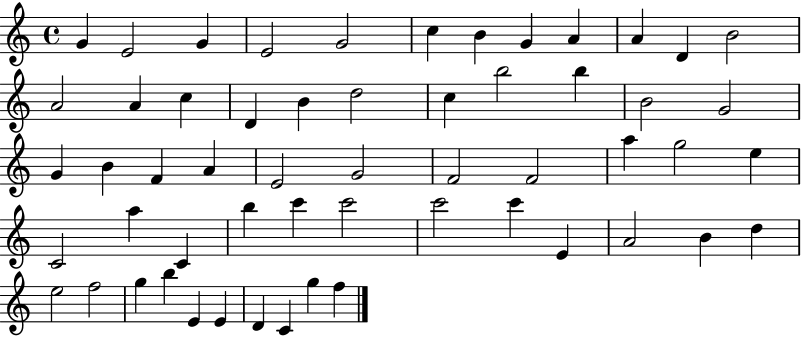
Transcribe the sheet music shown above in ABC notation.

X:1
T:
M:C
L:1/8
K:C
G2 E4 G2 | E4 G4 | c2 B2 G2 A2 | A2 D2 B4 |
A4 A2 c2 | D2 B2 d4 | c2 b4 b2 | B4 G4 |
G2 B2 F2 A2 | E4 G4 | F4 F4 | a2 g4 e2 |
C4 a2 C2 | b2 c'2 c'4 | c'4 c'2 E2 | A4 B2 d2 |
e4 f4 | g2 b2 E2 E2 | D2 C2 g2 f2 |]